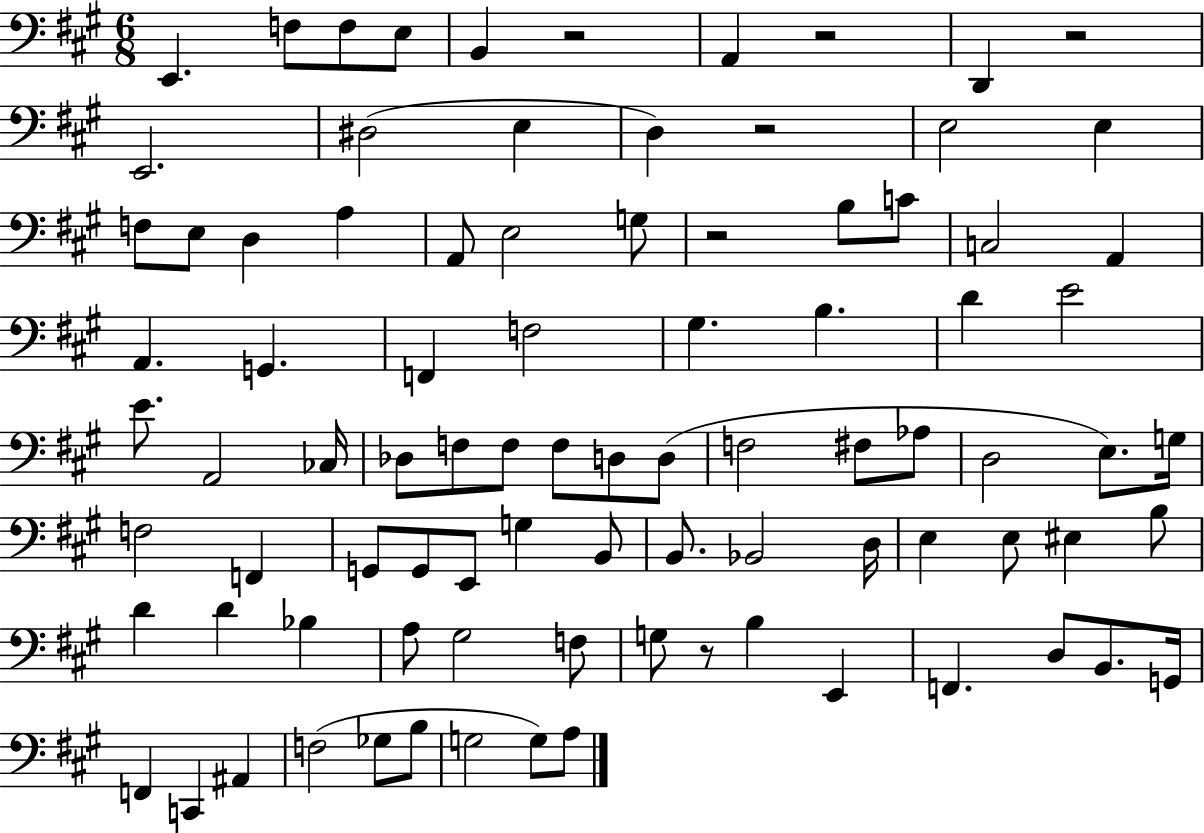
X:1
T:
M:6/8
L:1/8
K:A clef=bass
E,,3 =F, =F, E, | B,,2 z4 | A,,2 z4 | D,,2 z4 |
E,,6 | (^D,4 E,2 | D,2) z4 | E,4 E,2 |
=F, E, D,2 A,2 | A,, E,4 =G, | z4 B, =C | =C,4 A,,2 |
A,,3 =G,,3 | =F,,2 =F,4 | G,3 B,3 | D2 E4 |
E3/2 A,,4 _C,/2 | _D, =F, =F, =F, =D, (=D, | =F,4 ^F, _A, | D,4 E,3/2) =G,/2 |
=F,4 =F,,2 | =G,, =G,, E,, =G,2 B,, | B,,3/2 _B,,4 D,/2 | E,2 E, ^E,2 B, |
D2 D2 _B,2 | A, G,4 =F, | =G, z B,2 E,,2 | =F,,3 D, B,,3/2 =G,,/2 |
=F,,2 =C,,2 ^A,,2 | (=F,4 _G, B, | =G,4 =G,) A, |]